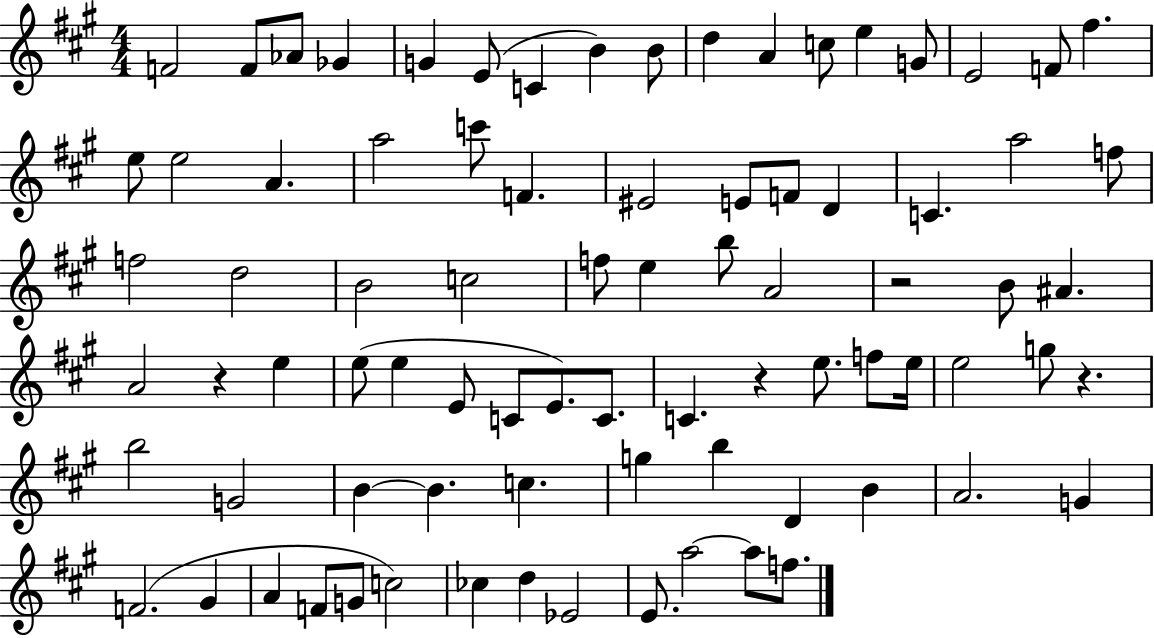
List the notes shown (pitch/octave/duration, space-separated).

F4/h F4/e Ab4/e Gb4/q G4/q E4/e C4/q B4/q B4/e D5/q A4/q C5/e E5/q G4/e E4/h F4/e F#5/q. E5/e E5/h A4/q. A5/h C6/e F4/q. E#4/h E4/e F4/e D4/q C4/q. A5/h F5/e F5/h D5/h B4/h C5/h F5/e E5/q B5/e A4/h R/h B4/e A#4/q. A4/h R/q E5/q E5/e E5/q E4/e C4/e E4/e. C4/e. C4/q. R/q E5/e. F5/e E5/s E5/h G5/e R/q. B5/h G4/h B4/q B4/q. C5/q. G5/q B5/q D4/q B4/q A4/h. G4/q F4/h. G#4/q A4/q F4/e G4/e C5/h Cb5/q D5/q Eb4/h E4/e. A5/h A5/e F5/e.